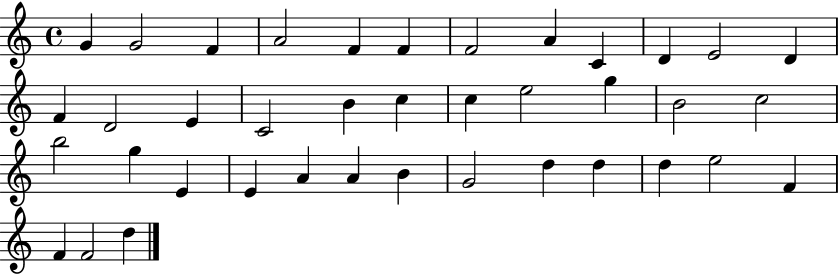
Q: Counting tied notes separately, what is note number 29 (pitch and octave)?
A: A4